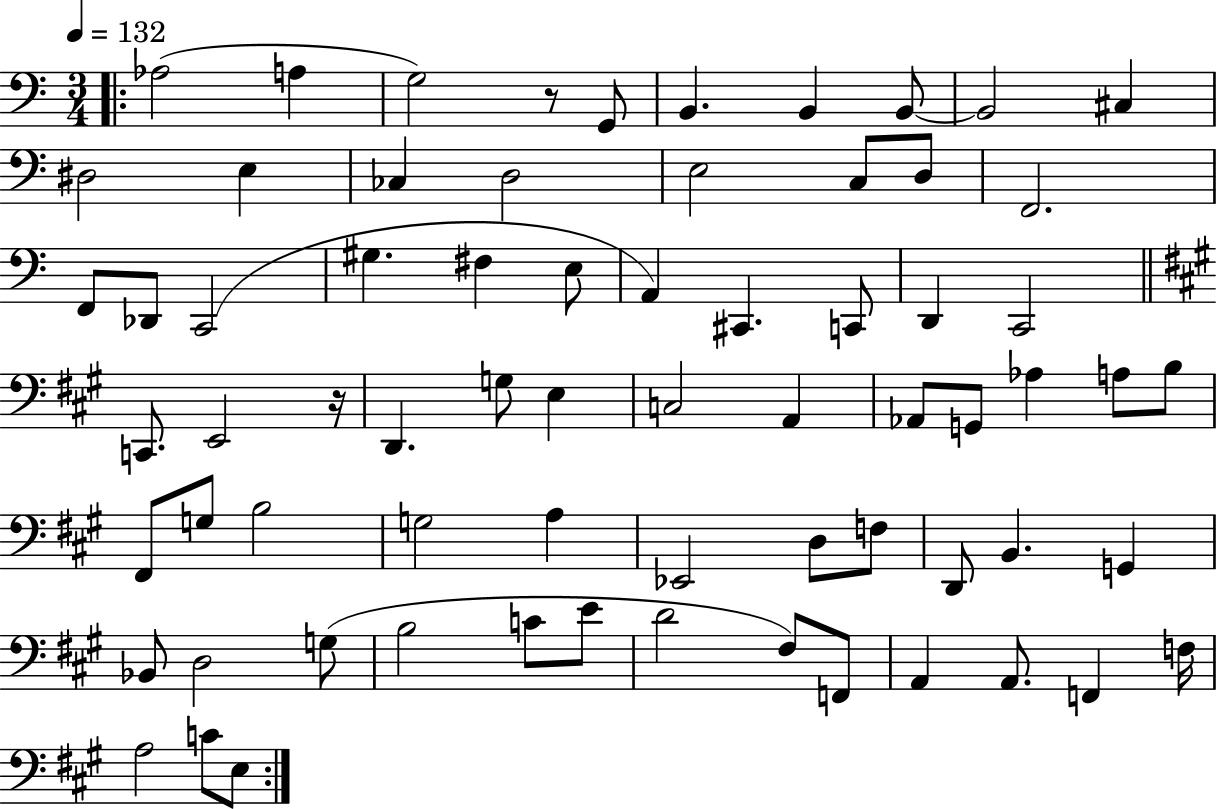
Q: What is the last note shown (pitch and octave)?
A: E3